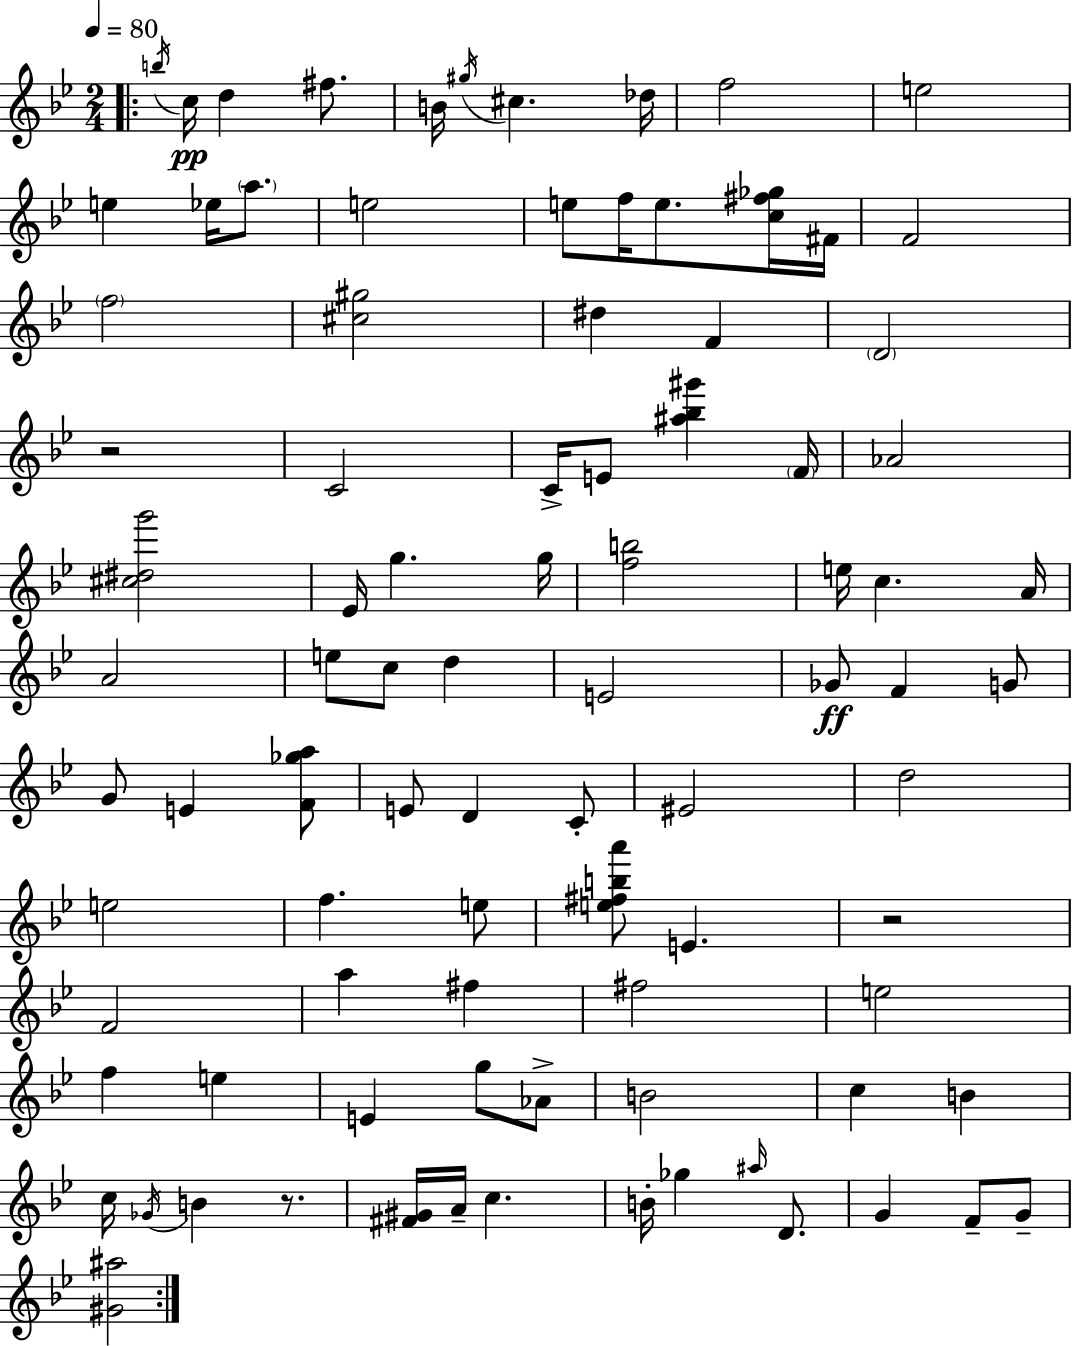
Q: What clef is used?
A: treble